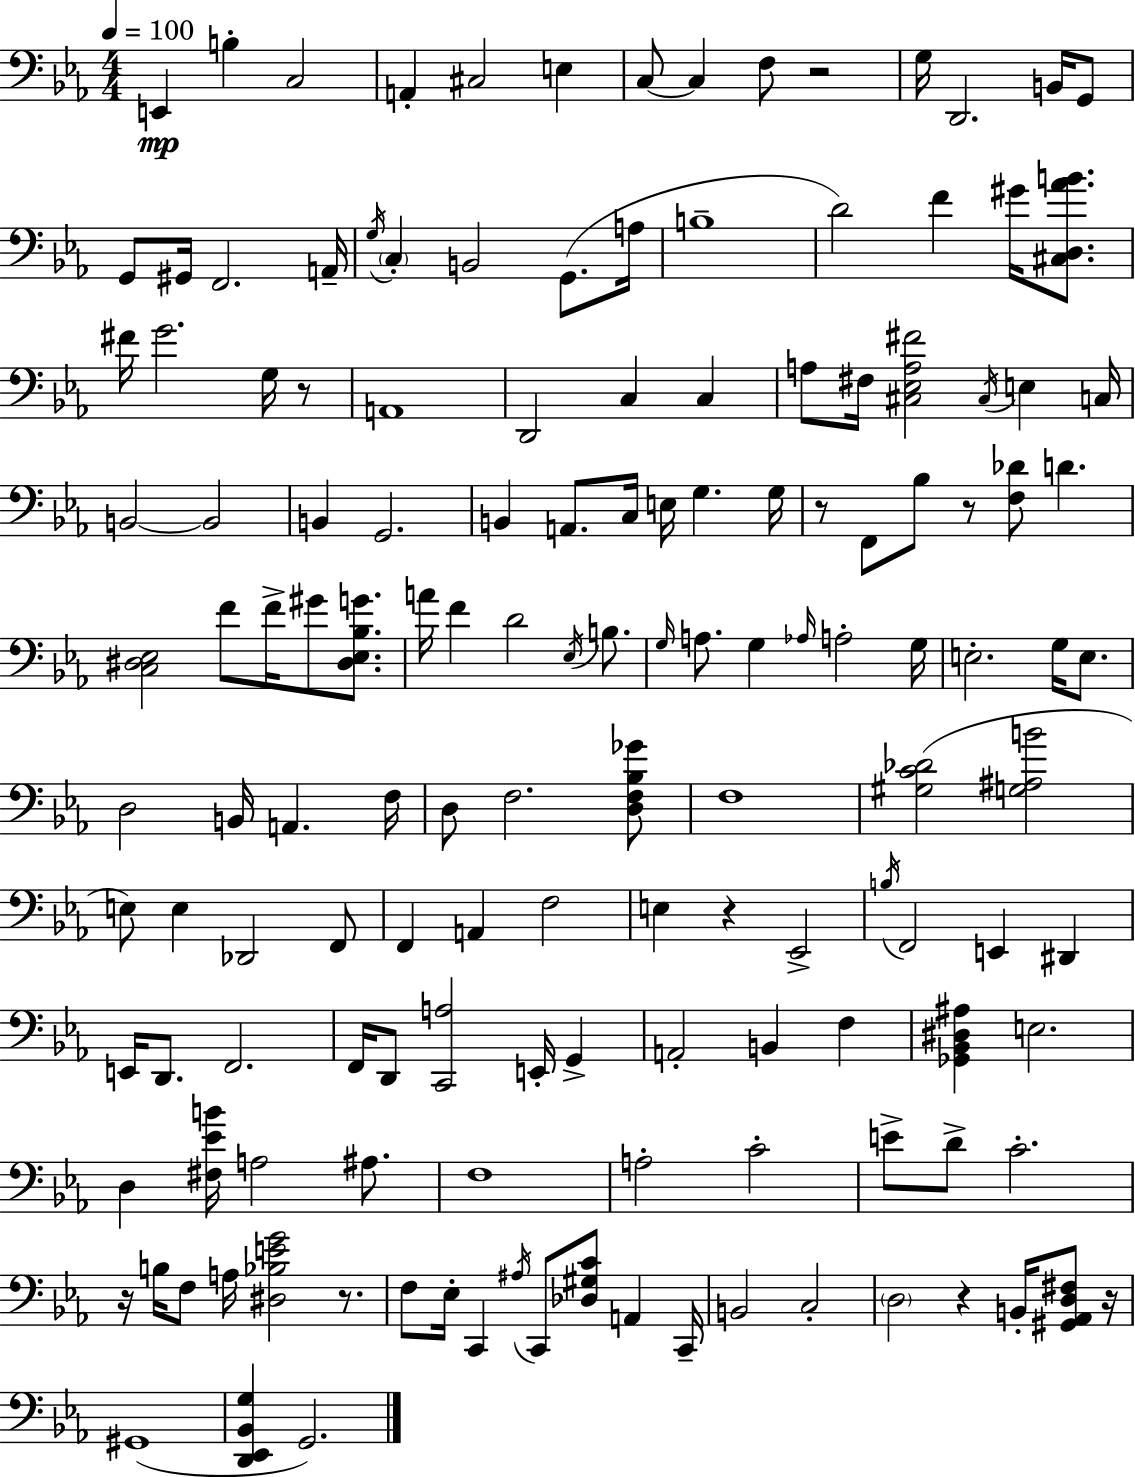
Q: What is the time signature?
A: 4/4